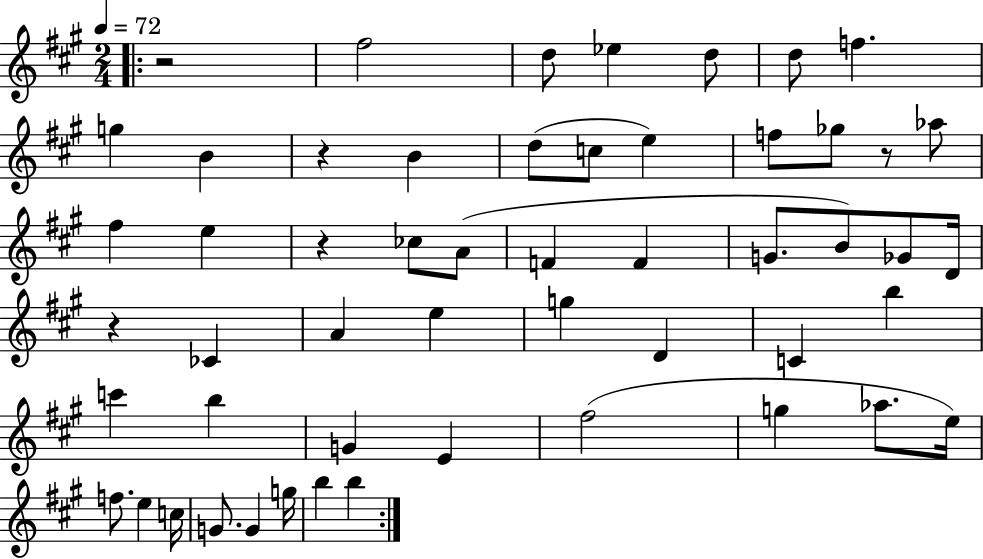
R/h F#5/h D5/e Eb5/q D5/e D5/e F5/q. G5/q B4/q R/q B4/q D5/e C5/e E5/q F5/e Gb5/e R/e Ab5/e F#5/q E5/q R/q Cb5/e A4/e F4/q F4/q G4/e. B4/e Gb4/e D4/s R/q Cb4/q A4/q E5/q G5/q D4/q C4/q B5/q C6/q B5/q G4/q E4/q F#5/h G5/q Ab5/e. E5/s F5/e. E5/q C5/s G4/e. G4/q G5/s B5/q B5/q